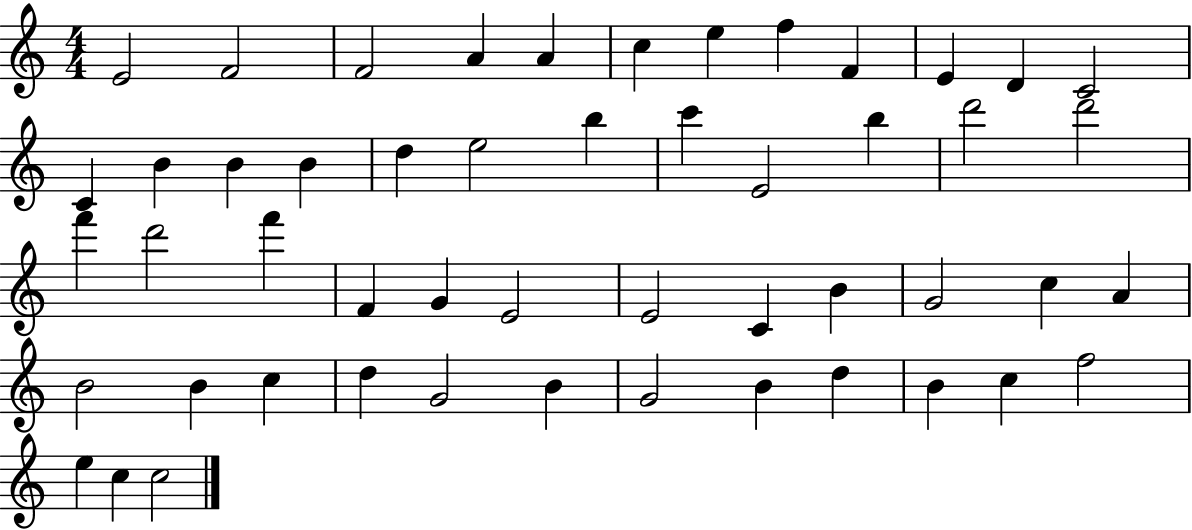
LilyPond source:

{
  \clef treble
  \numericTimeSignature
  \time 4/4
  \key c \major
  e'2 f'2 | f'2 a'4 a'4 | c''4 e''4 f''4 f'4 | e'4 d'4 c'2 | \break c'4 b'4 b'4 b'4 | d''4 e''2 b''4 | c'''4 e'2 b''4 | d'''2 d'''2 | \break f'''4 d'''2 f'''4 | f'4 g'4 e'2 | e'2 c'4 b'4 | g'2 c''4 a'4 | \break b'2 b'4 c''4 | d''4 g'2 b'4 | g'2 b'4 d''4 | b'4 c''4 f''2 | \break e''4 c''4 c''2 | \bar "|."
}